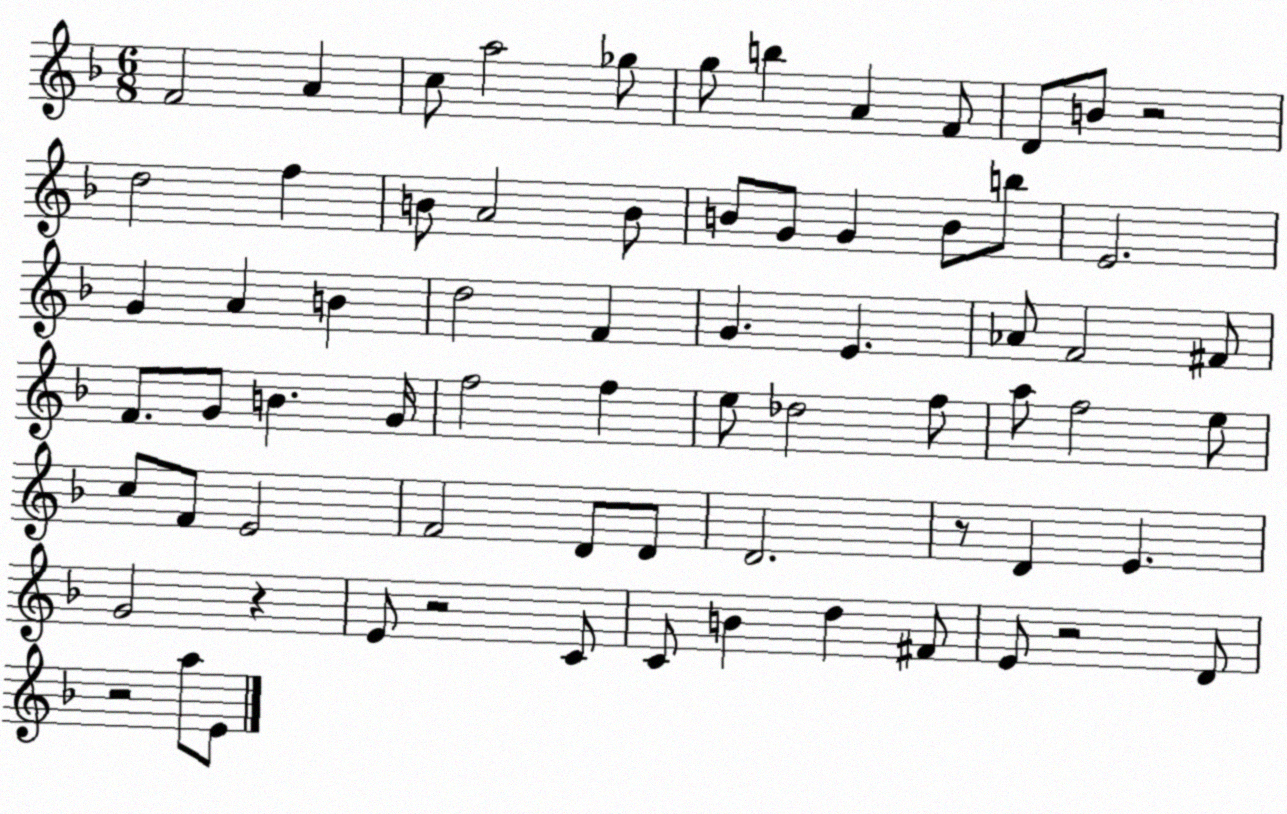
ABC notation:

X:1
T:
M:6/8
L:1/8
K:F
F4 A2 | c a4 _g | g =b2 A2 F | D =B z4 |
d4 f2 | =B A4 =B | =B G G2 =B =b | E6 |
G2 A2 =B2 | d4 F2 | G3 E3 | _A F4 ^F |
F3/2 G =B3 G/2 | f4 f2 | e _d4 f | a f4 e |
c F E4 | F4 D D | D6 | z D2 E3 |
G4 z2 | E z4 C | C =B2 d2 ^F | E z4 D |
z4 a E |]